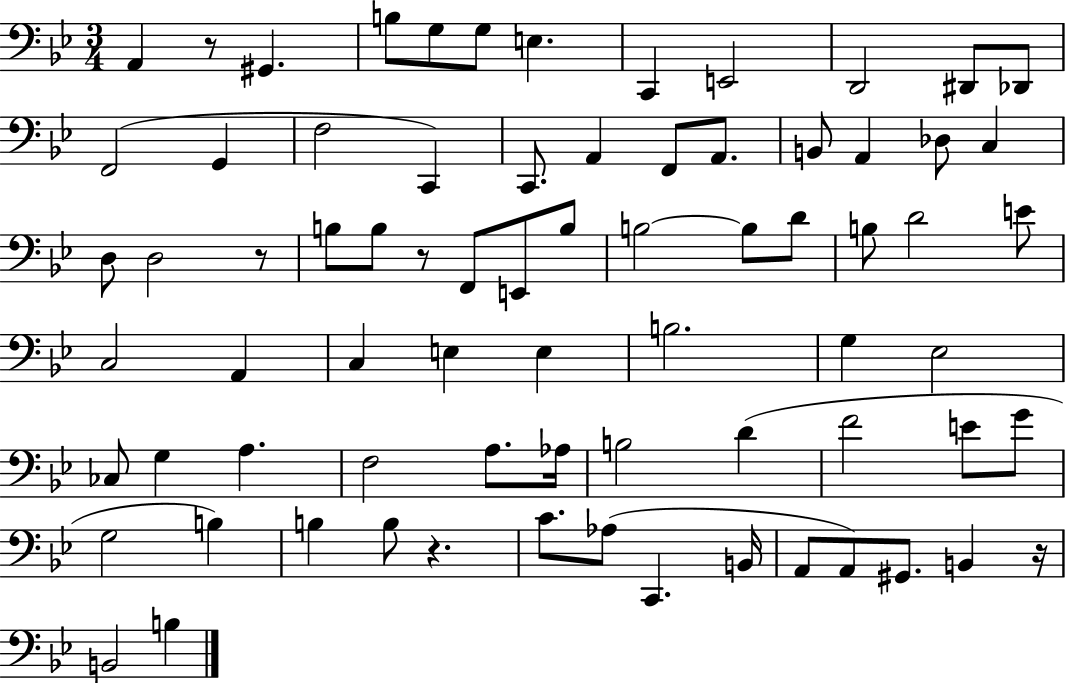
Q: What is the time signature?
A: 3/4